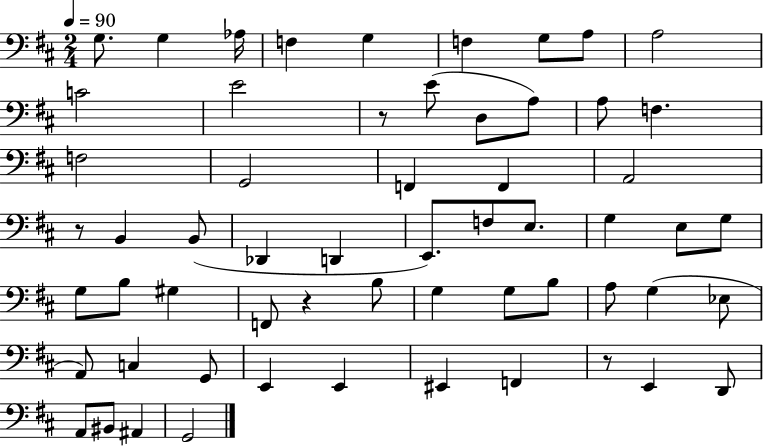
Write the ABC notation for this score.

X:1
T:
M:2/4
L:1/8
Q:1/4=90
K:D clef=bass
G,3/2 G,2 _A,/2 | =F,2 G,2 | =F,2 G, A, | A,4 |
=C4 | E4 | z (E D, A,) | A, =F,3 |
=F,4 | G,,4 | =F,,2 =F,,2 | A,,4 |
z B,,2 (B,, | _D,,2 =D,,2 | E,,3/2) =F, E,3/2 | G,2 E, G, |
G, B, ^G,2 | =F,, z2 B, | G,2 G, B, | A, (G,2 _E, |
A,,) =C,2 G,, | E,,2 E,,2 | ^E,,2 =F,,2 | z E,,2 D,, |
A,, ^B,, ^A,,2 | G,,4 |]